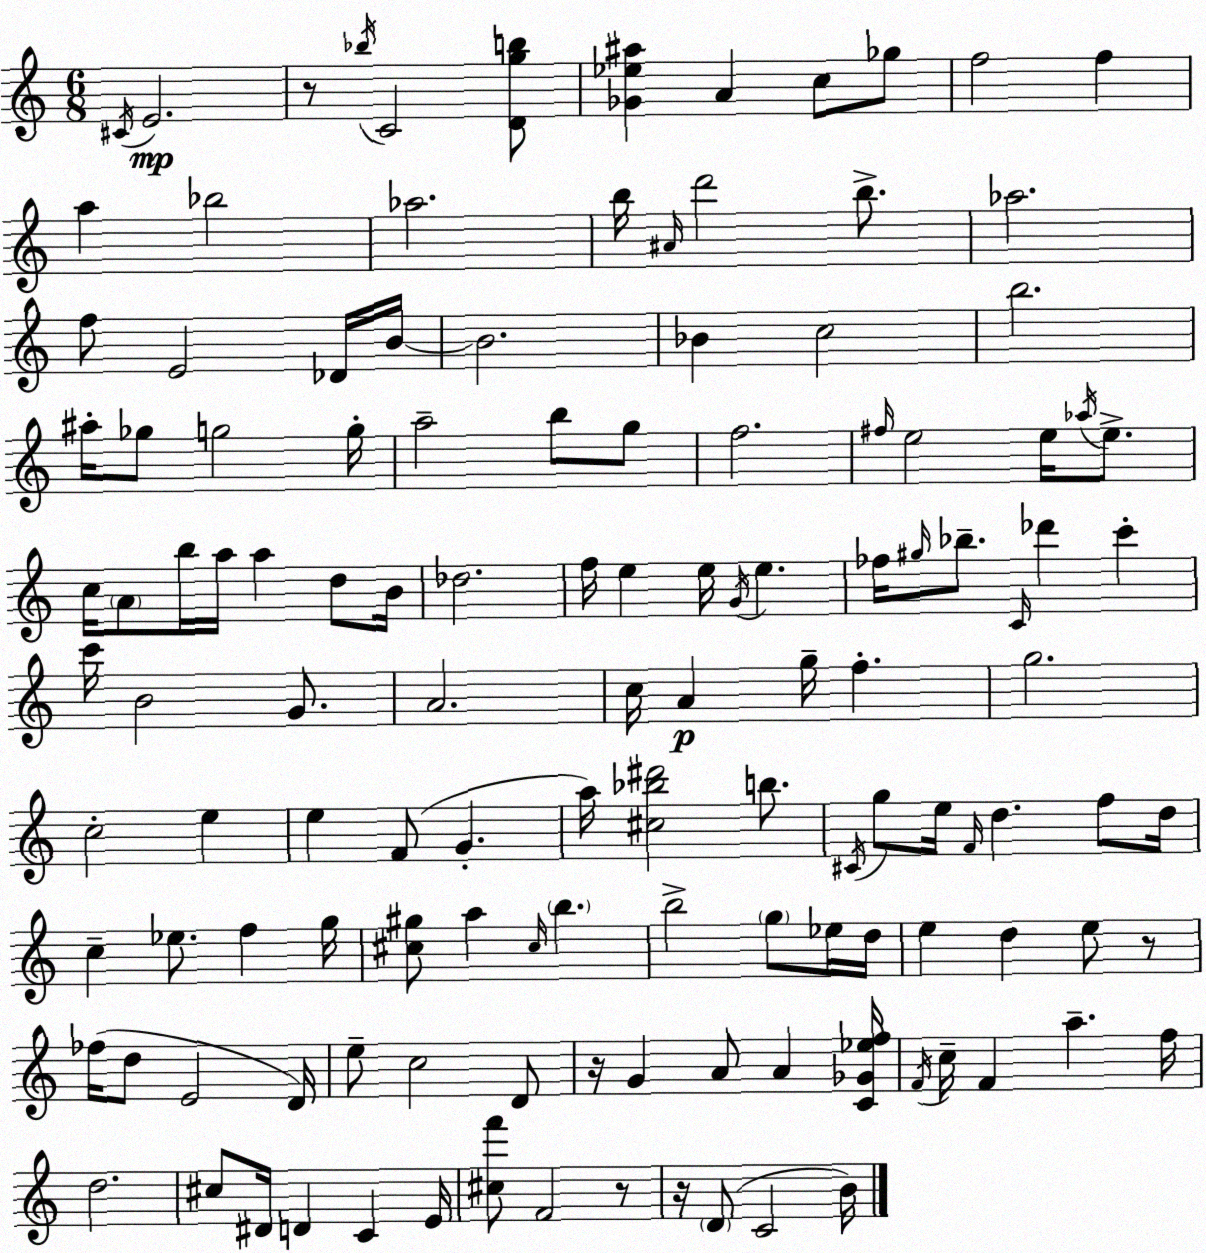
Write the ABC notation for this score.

X:1
T:
M:6/8
L:1/8
K:Am
{/^C/2} !mp!E6 | z {/_b/2} C4 [Dg=b] | [_G_e^a]2 =A2 c _g | f4 f2 |
a2 _b4 | _a6 | b/2 {^A/2} d'4 !accent!b3/2 | _a6 |
f E4 _D/2 B/2- | B6 | _B2 c4 | b6 |
.^a/2 _g =g4 .=g/2 | !tenuto!a4 b g | f6 | {^f/2} e4 e/2 {/_a/2} !accent!e3/2 |
c/2 A b/2 a/2 a2 d B/2 | _d6 | f/2 e2 e/2 {/G/2} e3 | _f/2 {^g/2} !tenuto!_b3/2 {C/2} _d'2 .c'2 |
c'/2 B4 G3/2 | A6 | c/2 !p!A2 !tenuto!g/2 .f3 | g6 |
.c4 e2 | e2 (F .G3 | a/2) [^c_b^d']4 =b3/2 | {/^C/2} g e/2 {F/2} d3 f d/2 |
!tenuto!c2 _e3/2 f2 g/2 | [^c^g] a2 {^c/2} b3 | !accent!b4 g _e/2 d/2 | e2 d2 e z |
(_f/2 d E4 D/2) | !tenuto!e c4 D | z/2 G2 A A2 [C_G_ef]/2 | {/F/2} !tenuto!c/2 F2 !tenuto!a3 f/2 |
d6 | ^c ^D/2 =D2 =C2 E/2 | [^cf'] F4 z | z/2 (D C4 B/2) |]